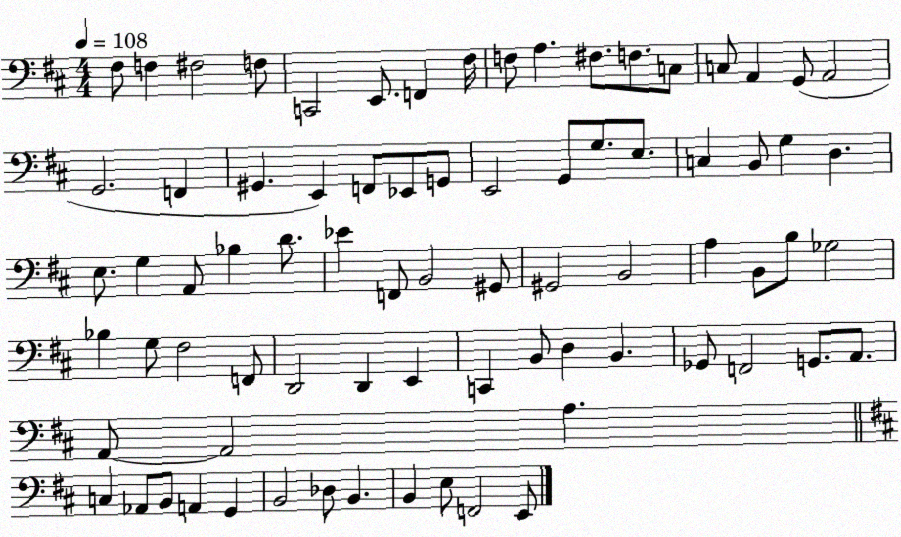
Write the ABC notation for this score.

X:1
T:
M:4/4
L:1/8
Q:1/4=108
K:D clef=bass
F, =F,2 ^F,4 =F, | =C,,4 E,,3/2 =F,,2 ^F,/2 | =F, A,3 ^F,3/2 =F,3/2 =C, | =C, A,,2 (G,, A,,4 |
G,,6 =F,,2 | ^G,,3 E,,2) =F,, _E,, =G,, | E,,4 G,, G,3/2 E,3/2 | =C,2 B,, G,2 D,3 |
E,3/2 G,2 A,, _B,2 D3/2 | _E2 =F,, B,,4 ^G,, | ^G,,4 B,,4 | A,2 B,, B, _G,4 |
_B,2 G, F,4 =F,, | D,,4 D,,2 E,,2 | =C,,2 B,, D,2 B,,3 | _G,, =F,,4 =G,,3/2 A,,3/2 |
A,,- A,,4 A,3 ||
K:D clef=bass
=C,2 _A,, B,, =A,,2 G,,2 | B,,4 _D, B,,3 | B,,2 E, =F,,4 E,, |]